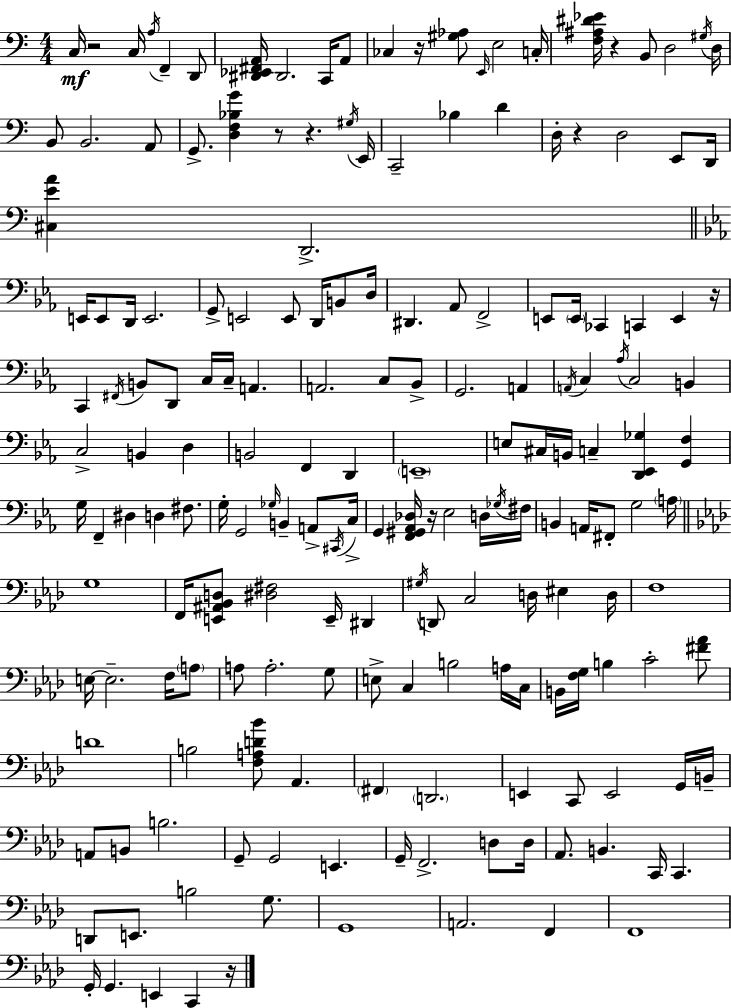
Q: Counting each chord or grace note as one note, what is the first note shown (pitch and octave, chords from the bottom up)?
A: C3